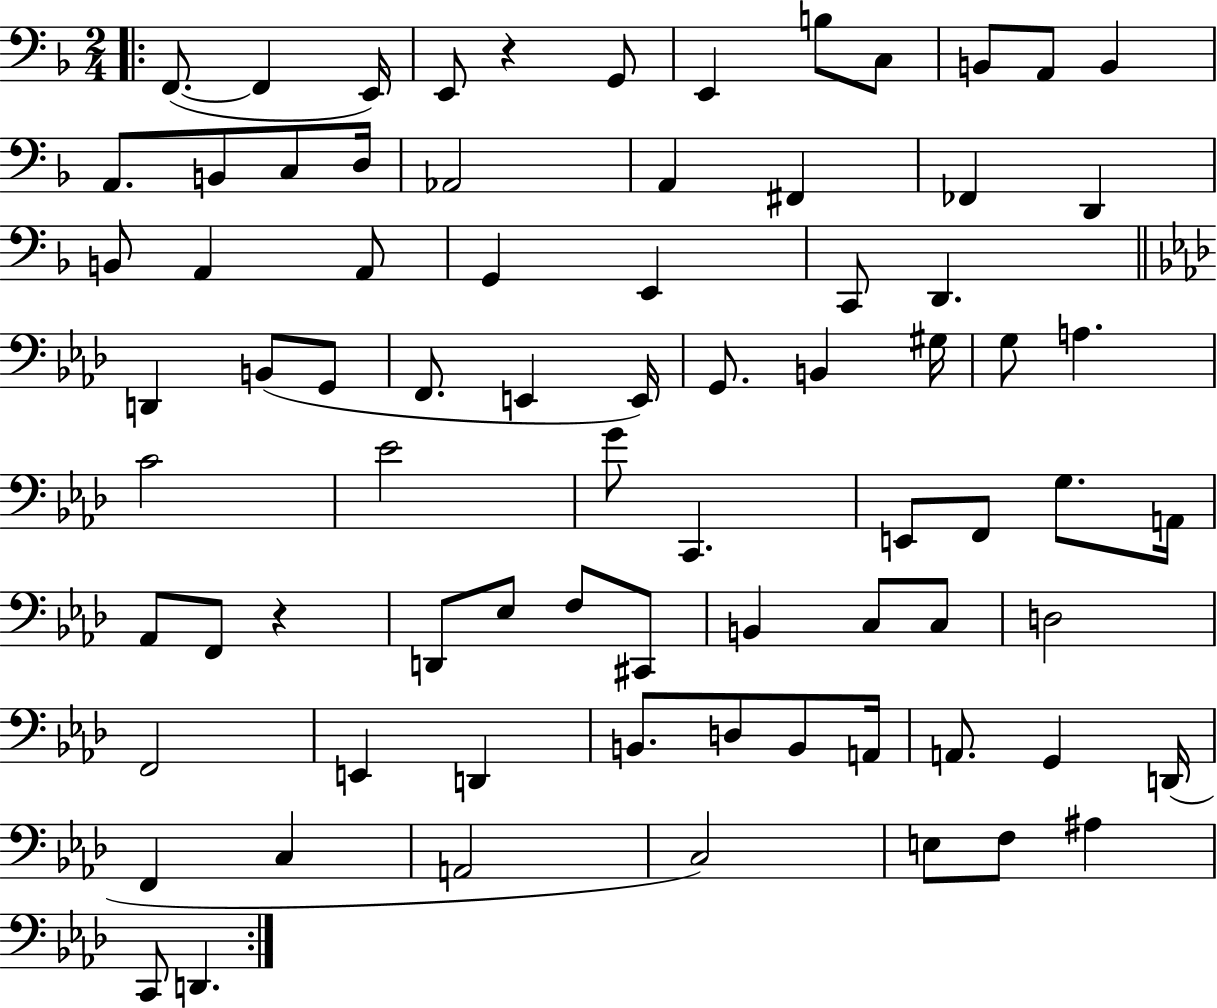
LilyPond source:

{
  \clef bass
  \numericTimeSignature
  \time 2/4
  \key f \major
  \repeat volta 2 { \bar ".|:" f,8.~( f,4 e,16) | e,8 r4 g,8 | e,4 b8 c8 | b,8 a,8 b,4 | \break a,8. b,8 c8 d16 | aes,2 | a,4 fis,4 | fes,4 d,4 | \break b,8 a,4 a,8 | g,4 e,4 | c,8 d,4. | \bar "||" \break \key aes \major d,4 b,8( g,8 | f,8. e,4 e,16) | g,8. b,4 gis16 | g8 a4. | \break c'2 | ees'2 | g'8 c,4. | e,8 f,8 g8. a,16 | \break aes,8 f,8 r4 | d,8 ees8 f8 cis,8 | b,4 c8 c8 | d2 | \break f,2 | e,4 d,4 | b,8. d8 b,8 a,16 | a,8. g,4 d,16( | \break f,4 c4 | a,2 | c2) | e8 f8 ais4 | \break c,8 d,4. | }
}